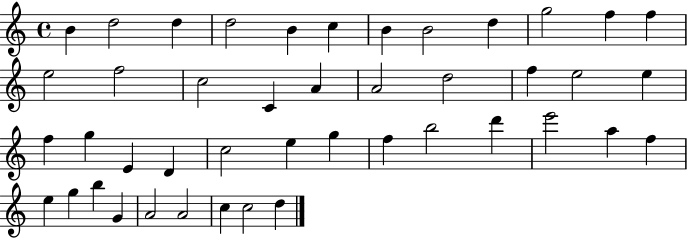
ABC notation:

X:1
T:
M:C
L:1/8
K:C
B2 d4 d2 | d4 B2 c2 | B2 B4 d2 | g4 f2 f2 |
e4 f4 | c4 C2 A2 | A4 d4 | f2 e4 e2 |
f2 g2 E2 D2 | c4 e2 g2 | f2 b4 d'2 | e'4 a2 f2 |
e2 g2 b2 G2 | A4 A4 | c2 c4 d2 |]